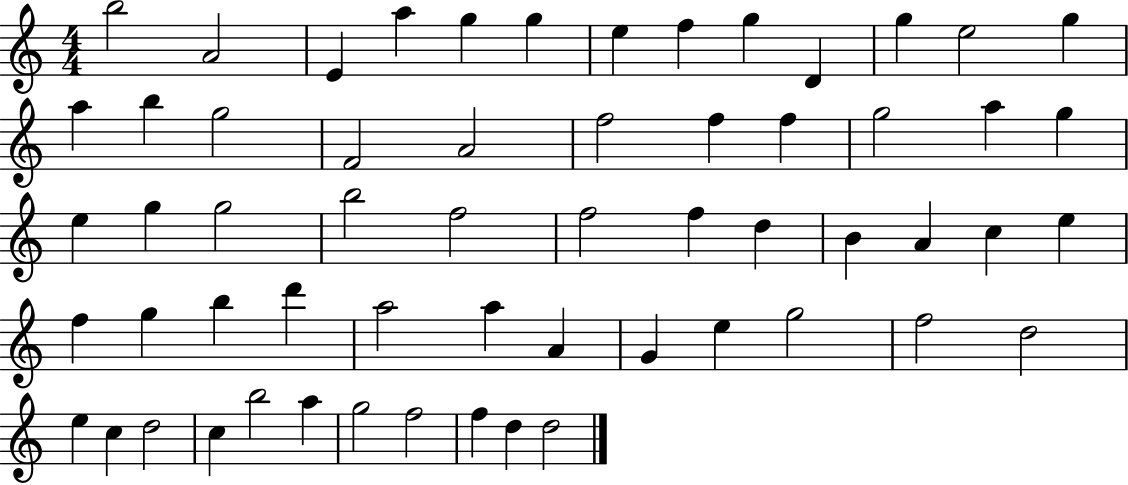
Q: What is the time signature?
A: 4/4